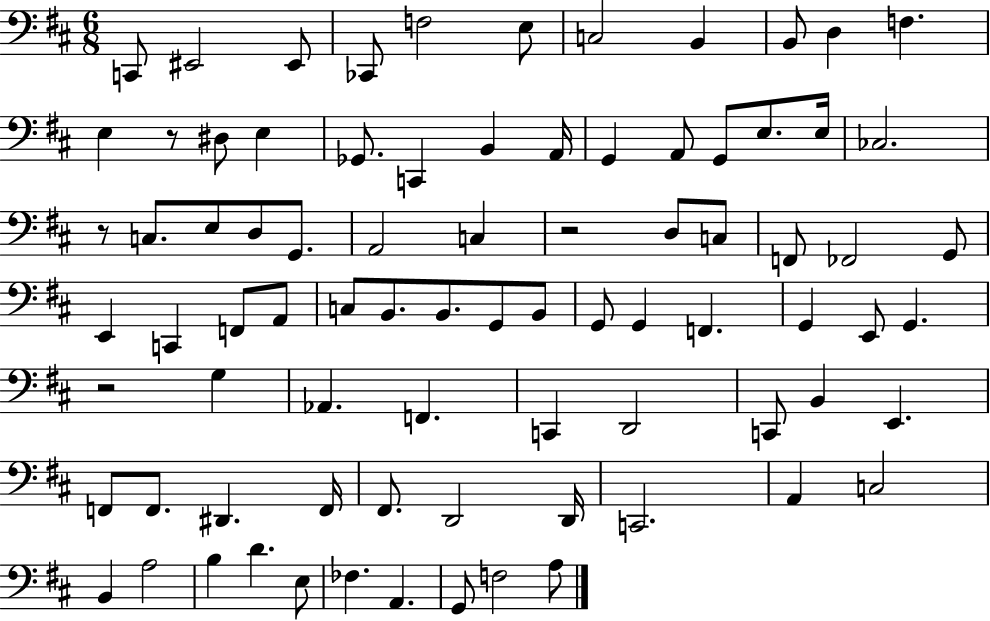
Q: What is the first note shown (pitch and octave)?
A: C2